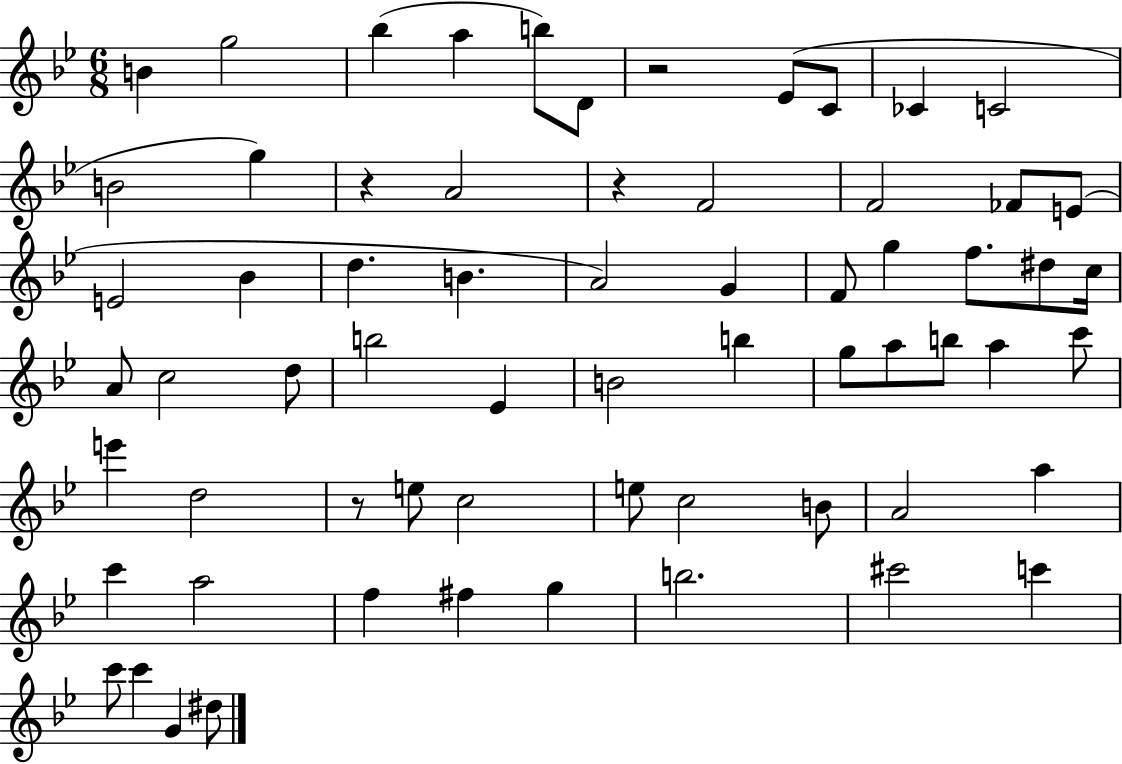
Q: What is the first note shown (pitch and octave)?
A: B4